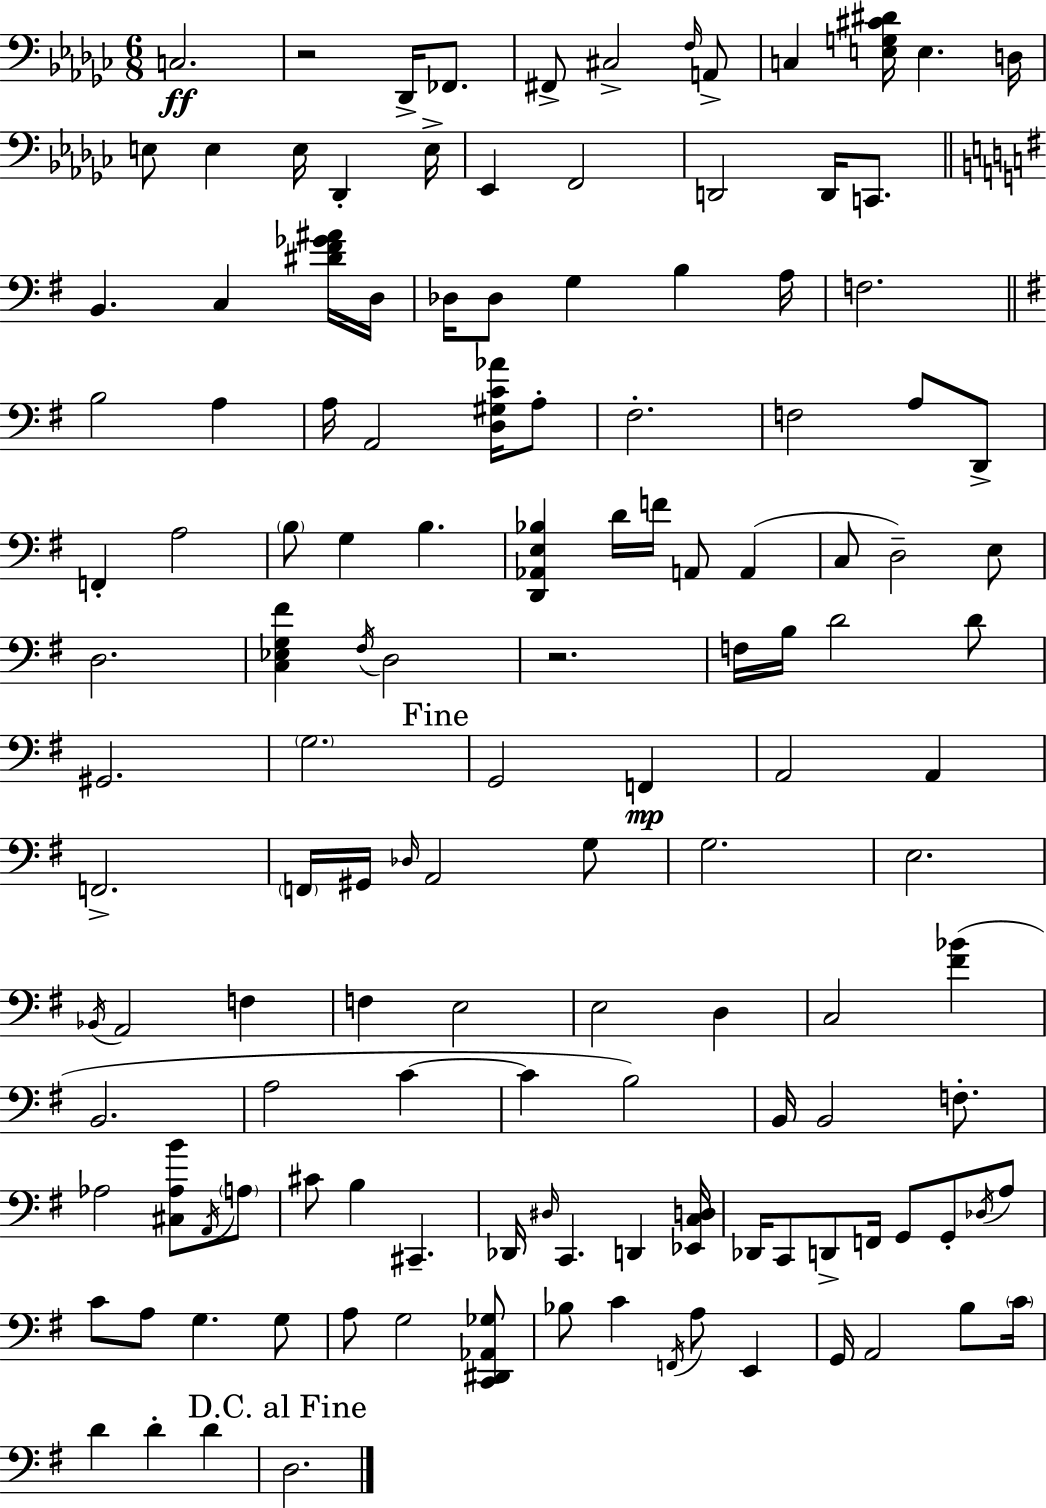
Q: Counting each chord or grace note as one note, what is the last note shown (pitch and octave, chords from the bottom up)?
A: D3